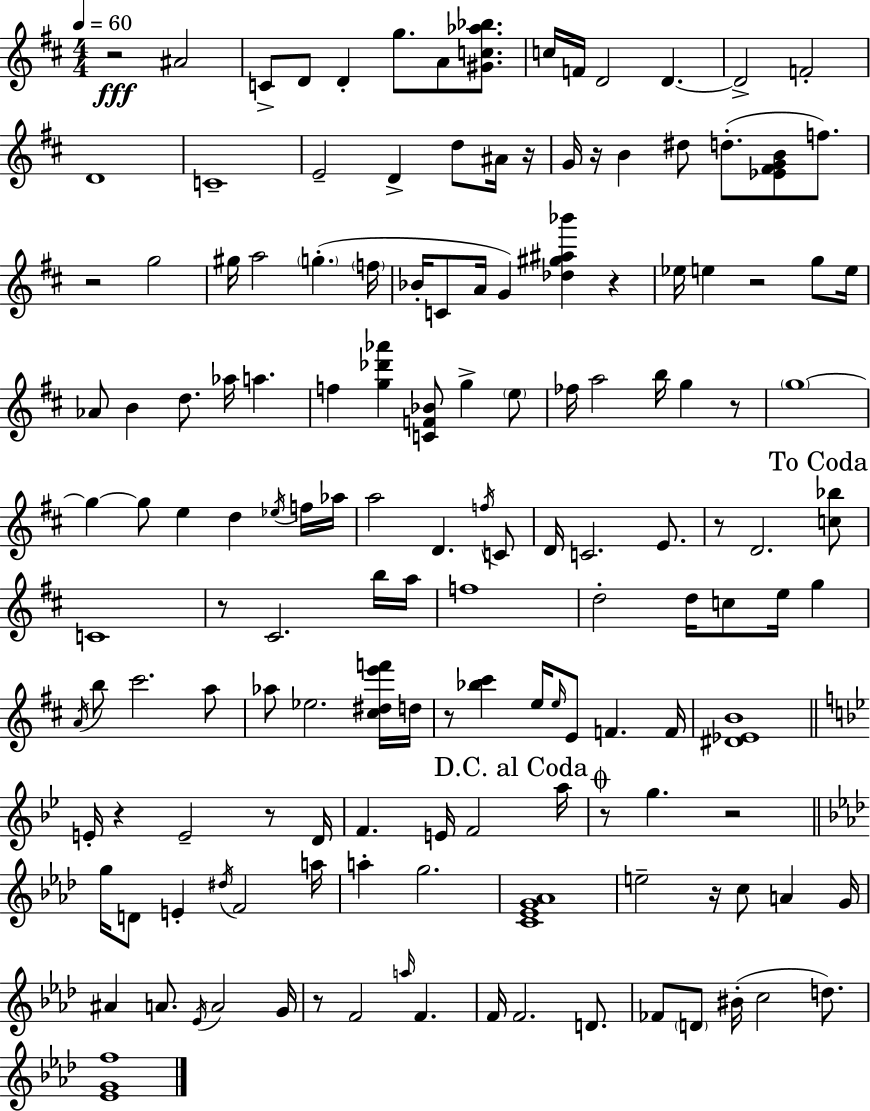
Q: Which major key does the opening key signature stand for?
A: D major